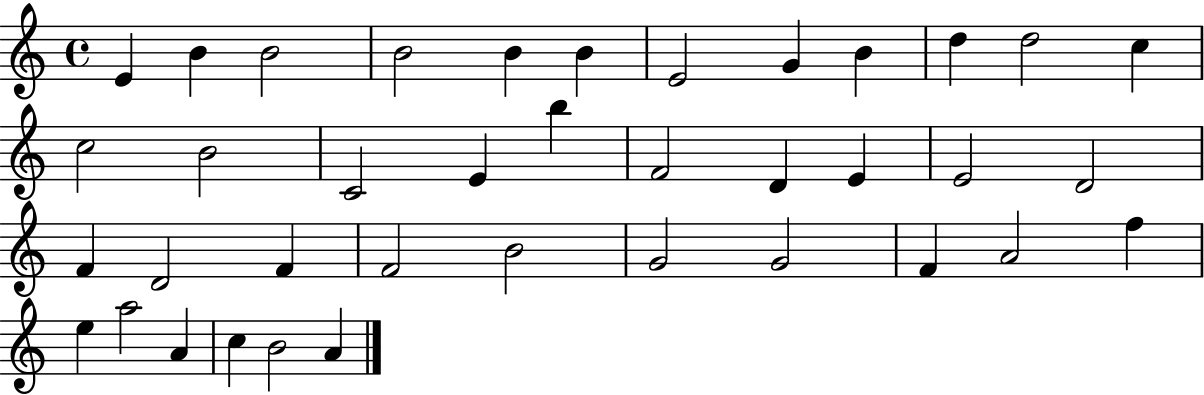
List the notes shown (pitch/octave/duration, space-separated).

E4/q B4/q B4/h B4/h B4/q B4/q E4/h G4/q B4/q D5/q D5/h C5/q C5/h B4/h C4/h E4/q B5/q F4/h D4/q E4/q E4/h D4/h F4/q D4/h F4/q F4/h B4/h G4/h G4/h F4/q A4/h F5/q E5/q A5/h A4/q C5/q B4/h A4/q